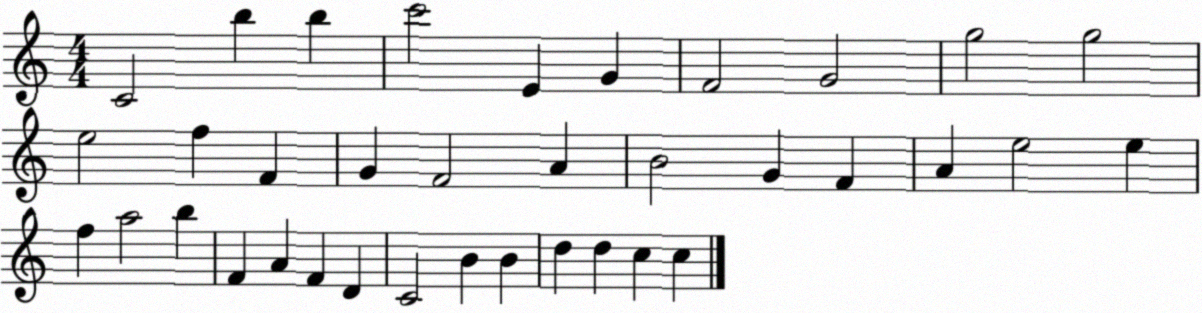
X:1
T:
M:4/4
L:1/8
K:C
C4 b2 b2 | c'4 E2 G2 | F4 G4 | g4 g4 |
e4 f2 F2 | G2 F4 A2 | B4 G2 F2 | A2 e4 e2 |
f2 a4 b2 | F2 A2 F2 D2 | C4 B2 B2 | d2 d2 c2 c2 |]